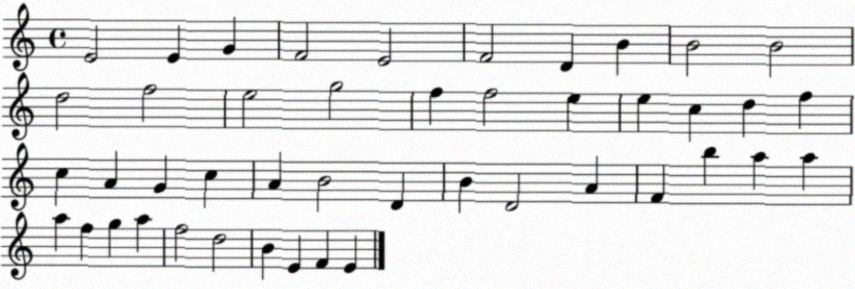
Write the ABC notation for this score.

X:1
T:
M:C
L:1/8
K:C
E4 E2 G2 | F4 E4 | F4 D2 B2 | B4 B4 |
d4 f4 | e4 g4 | f2 f4 e2 | e2 c2 d2 f2 |
c2 A2 G2 c2 | A2 B4 D2 | B2 D4 A2 | F2 b2 a2 a2 |
a2 f2 g2 a2 | f4 d4 | B2 E2 F2 E2 |]